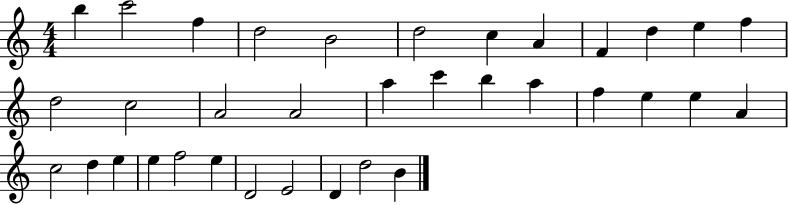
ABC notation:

X:1
T:
M:4/4
L:1/8
K:C
b2 c'4 f2 | d4 B4 | d4 c2 A2 | F2 d2 e2 f2 |
d4 c4 | A4 A4 | a2 c'2 b2 a2 | f2 e2 e2 A2 |
c4 d2 e2 | e2 f4 e2 | D4 E4 | D2 d4 B2 |]